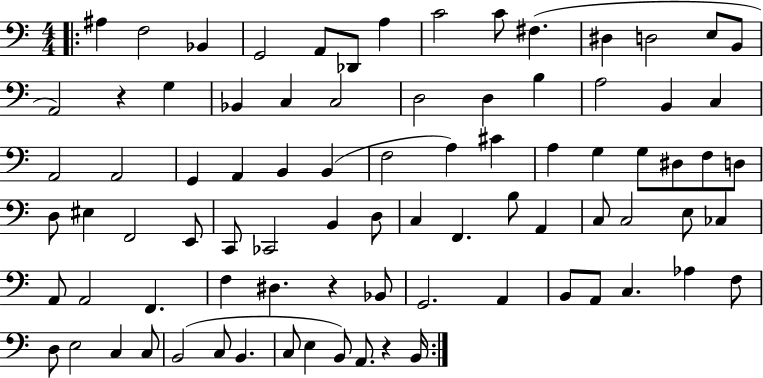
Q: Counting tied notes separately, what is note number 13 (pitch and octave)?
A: E3